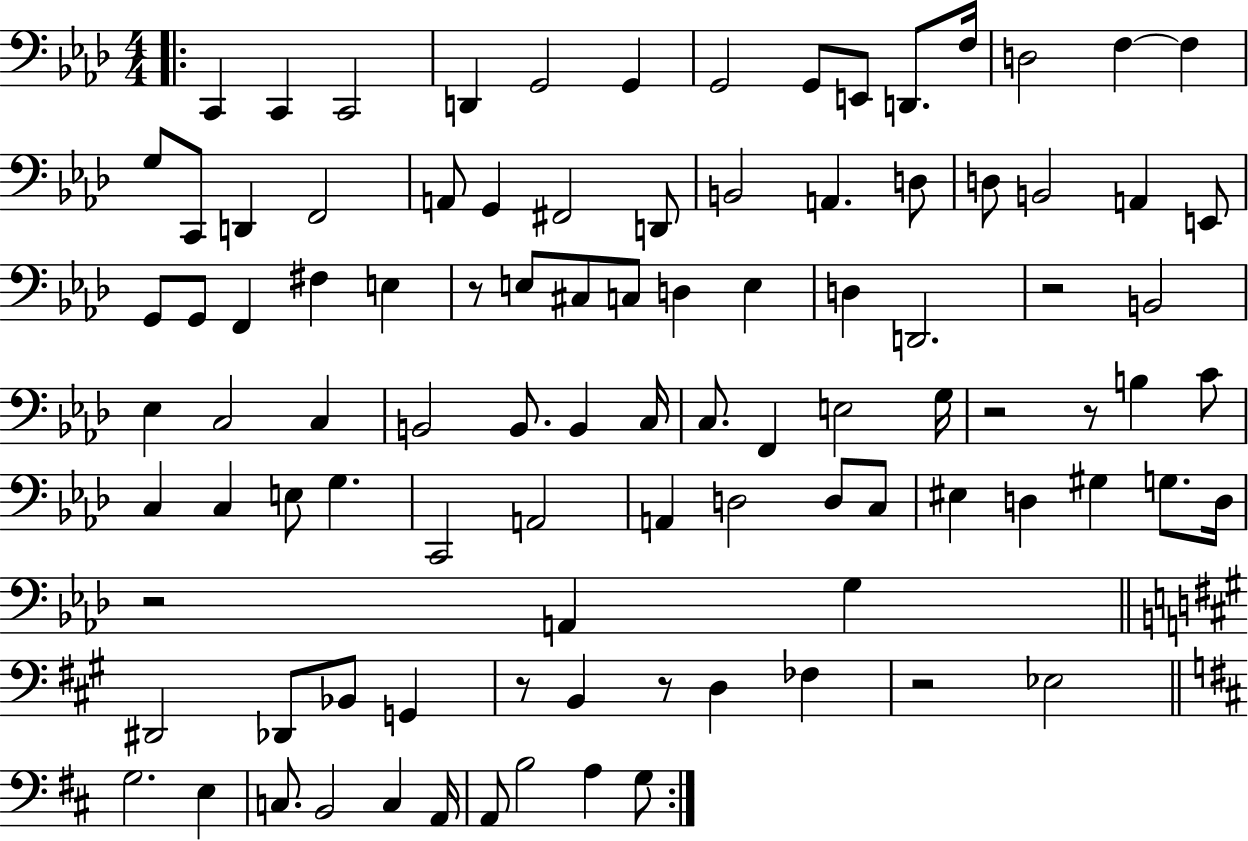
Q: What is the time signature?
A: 4/4